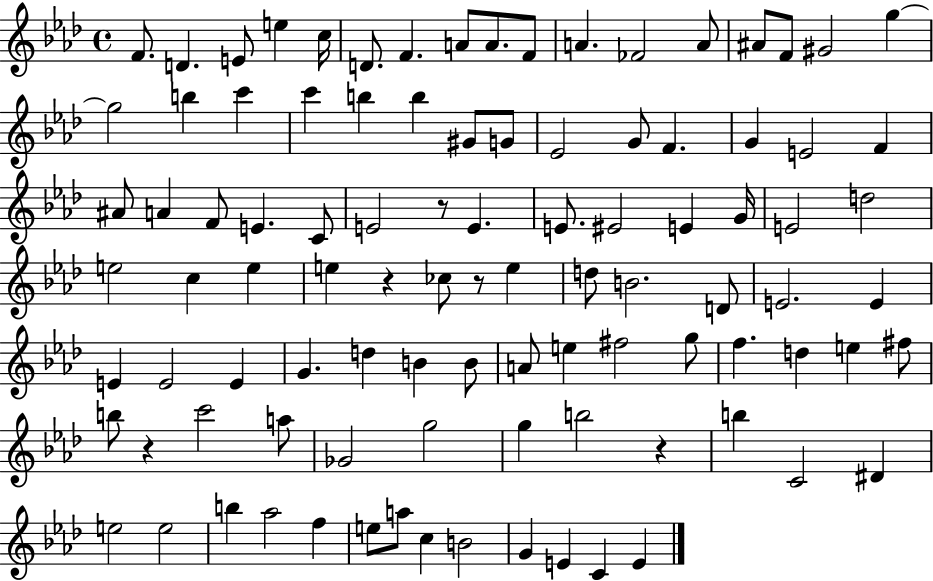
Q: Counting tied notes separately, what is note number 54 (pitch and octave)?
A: E4